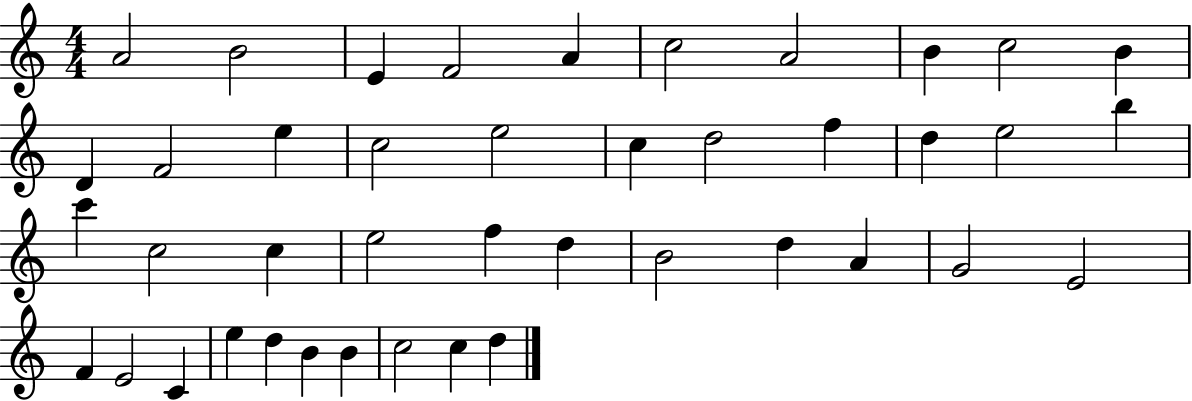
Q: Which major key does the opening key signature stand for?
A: C major